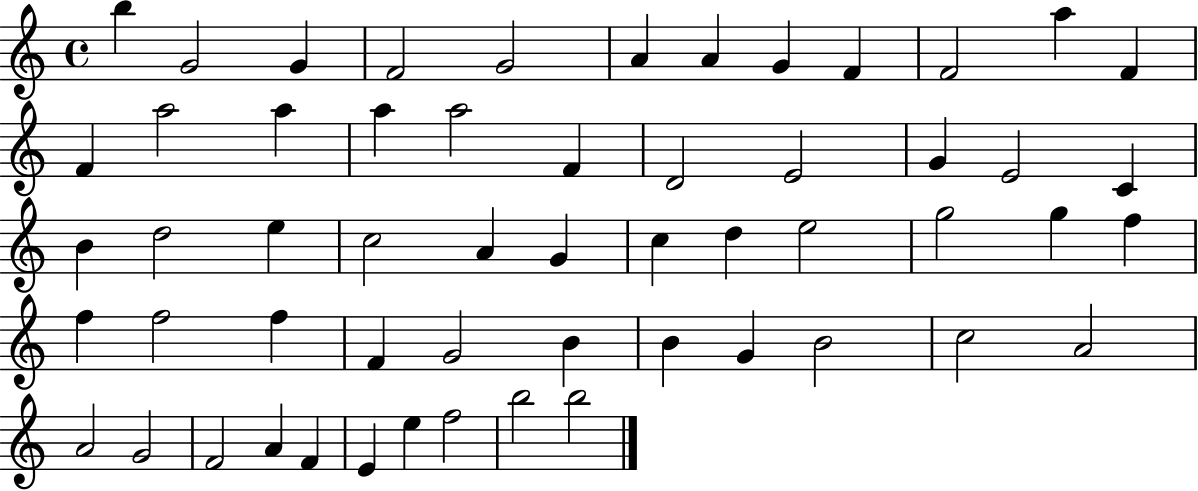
B5/q G4/h G4/q F4/h G4/h A4/q A4/q G4/q F4/q F4/h A5/q F4/q F4/q A5/h A5/q A5/q A5/h F4/q D4/h E4/h G4/q E4/h C4/q B4/q D5/h E5/q C5/h A4/q G4/q C5/q D5/q E5/h G5/h G5/q F5/q F5/q F5/h F5/q F4/q G4/h B4/q B4/q G4/q B4/h C5/h A4/h A4/h G4/h F4/h A4/q F4/q E4/q E5/q F5/h B5/h B5/h